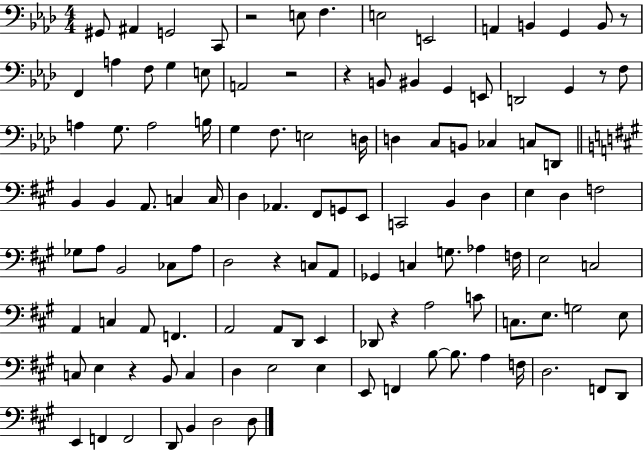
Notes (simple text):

G#2/e A#2/q G2/h C2/e R/h E3/e F3/q. E3/h E2/h A2/q B2/q G2/q B2/e R/e F2/q A3/q F3/e G3/q E3/e A2/h R/h R/q B2/e B#2/q G2/q E2/e D2/h G2/q R/e F3/e A3/q G3/e. A3/h B3/s G3/q F3/e. E3/h D3/s D3/q C3/e B2/e Cb3/q C3/e D2/e B2/q B2/q A2/e. C3/q C3/s D3/q Ab2/q. F#2/e G2/e E2/e C2/h B2/q D3/q E3/q D3/q F3/h Gb3/e A3/e B2/h Cb3/e A3/e D3/h R/q C3/e A2/e Gb2/q C3/q G3/e. Ab3/q F3/s E3/h C3/h A2/q C3/q A2/e F2/q. A2/h A2/e D2/e E2/q Db2/e R/q A3/h C4/e C3/e. E3/e. G3/h E3/e C3/e E3/q R/q B2/e C3/q D3/q E3/h E3/q E2/e F2/q B3/e B3/e. A3/q F3/s D3/h. F2/e D2/e E2/q F2/q F2/h D2/e B2/q D3/h D3/e